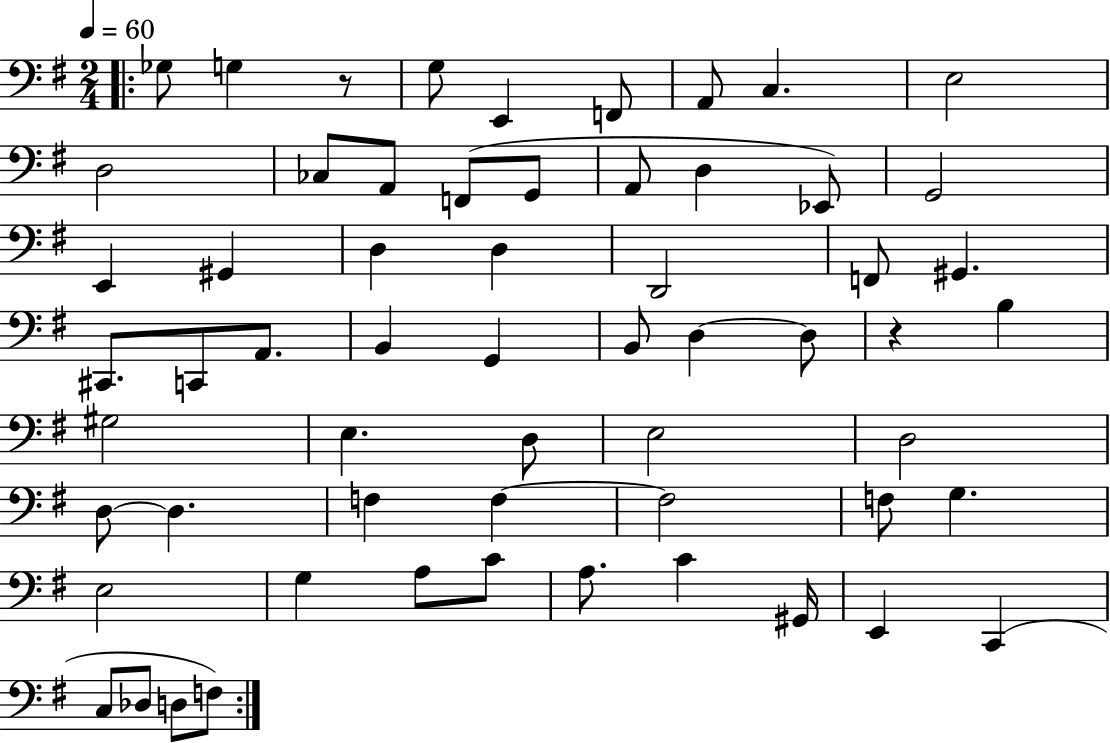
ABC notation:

X:1
T:
M:2/4
L:1/8
Q:1/4=60
K:G clef=bass
|: _G, =G,2 z | G, E,,2 =F,, | A,, C,3 | E,4 |
D,4 | _C, A,, (=F,, G,, | A,, D,2 _E,,) | G,,4 |
E,,2 ^G,,2 | D,2 D,2 | D,,4 | =F,, ^G,,3 |
^C,,3/2 =C,, A,,3/2 | B,,2 G,,2 | B,, D,2- D, | z2 B,2 |
^G,4 | E,3 D, | E,4 | D,4 |
D,- D,3 | =F,2 =F,2- | =F,4 | =F, G,3 |
E,4 | G,2 A, C | A,3/2 C2 ^G,,/2 | E,,2 (C,,2 |
C, _D, =D, =F,) :|